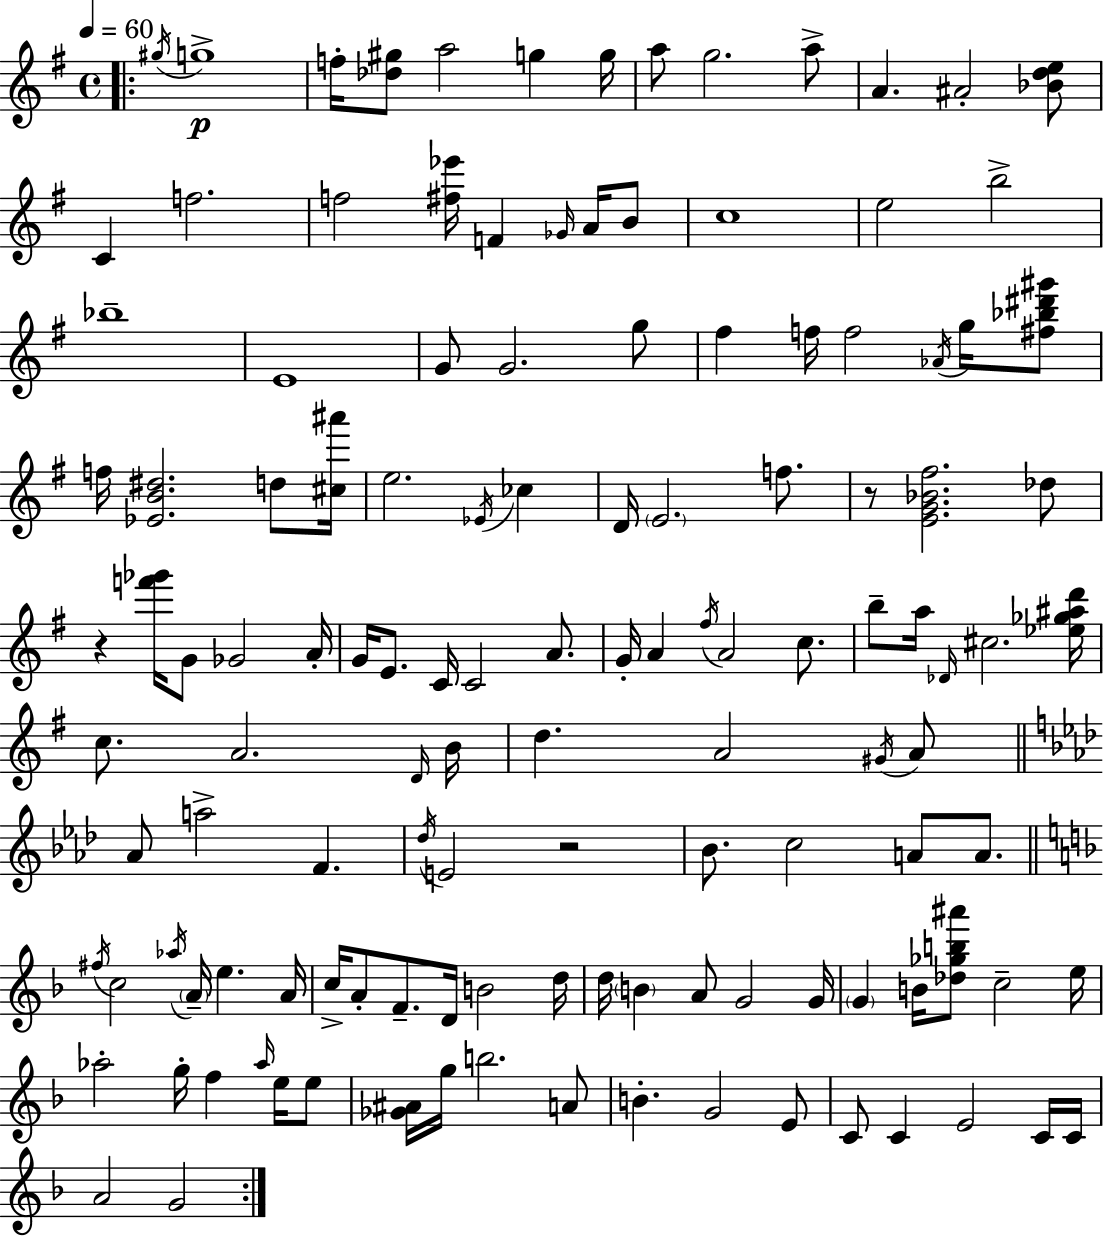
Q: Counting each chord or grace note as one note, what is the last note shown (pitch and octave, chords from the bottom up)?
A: G4